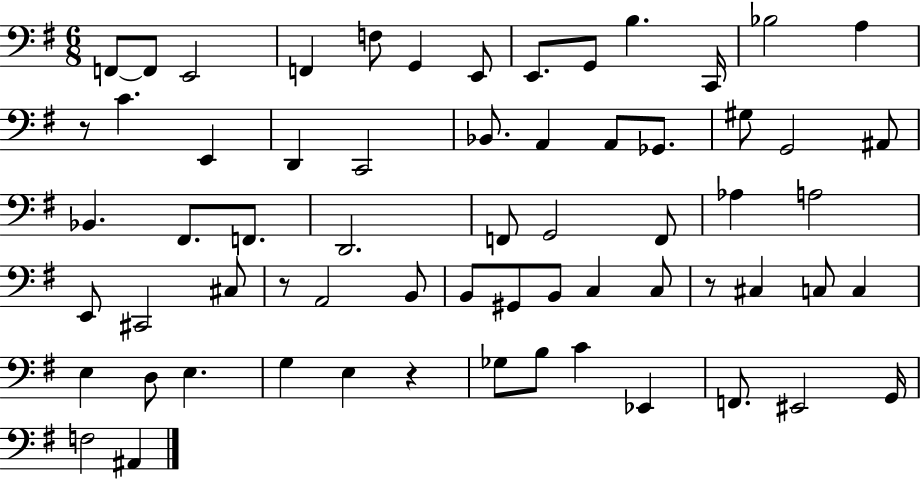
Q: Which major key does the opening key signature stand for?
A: G major